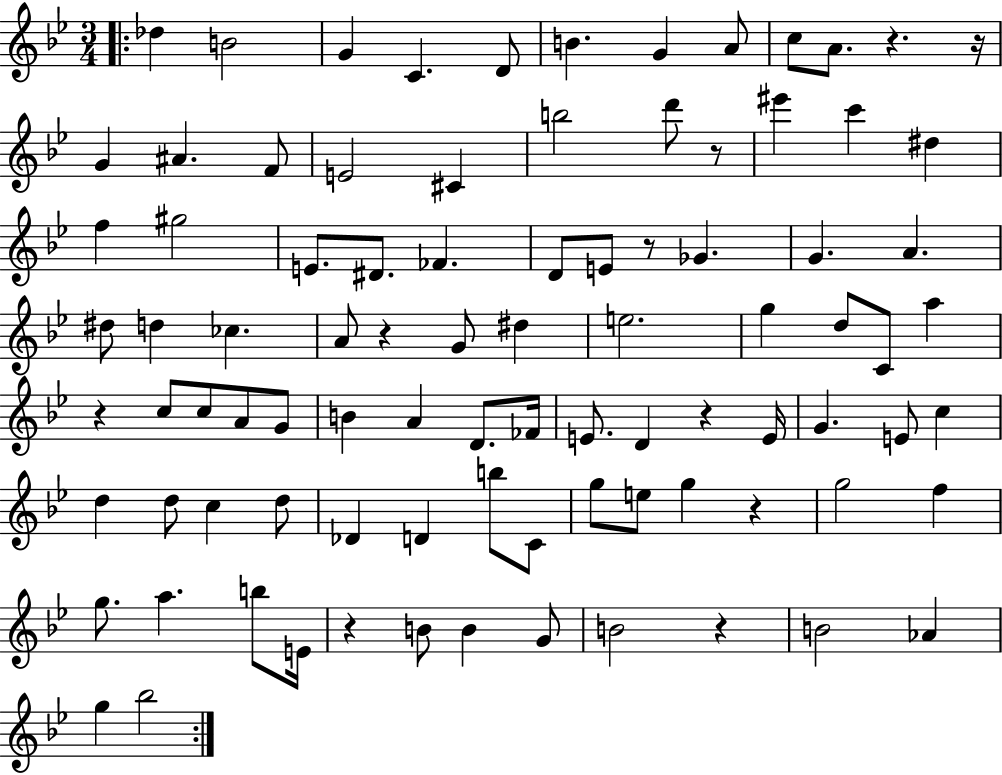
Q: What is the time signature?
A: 3/4